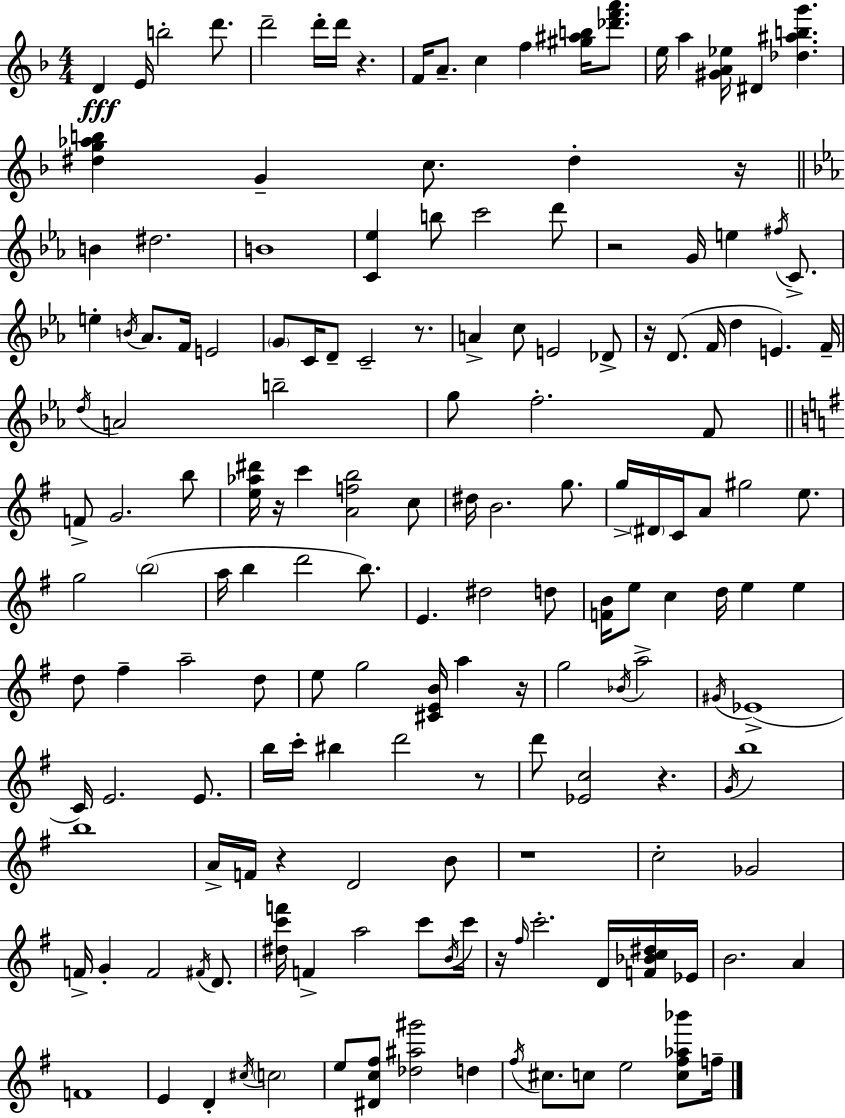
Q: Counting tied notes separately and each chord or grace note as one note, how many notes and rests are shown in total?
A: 164